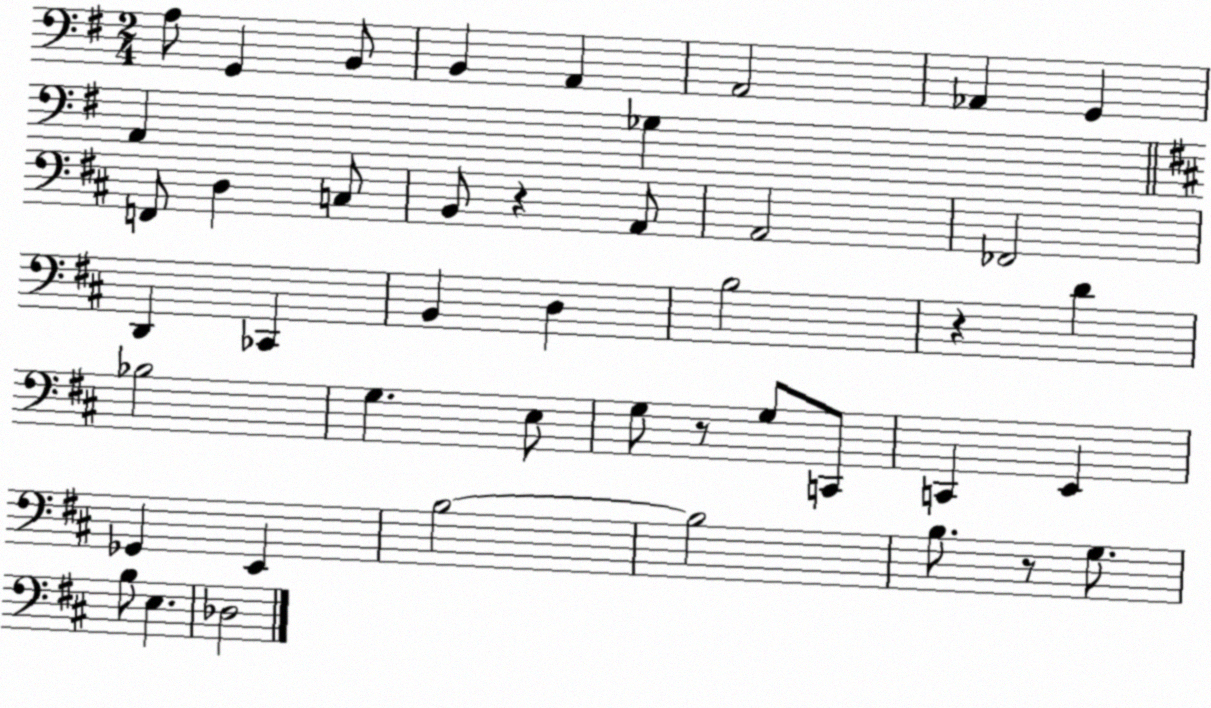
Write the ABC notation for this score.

X:1
T:
M:2/4
L:1/8
K:G clef=bass
A, G,,2 B,, | B,,2 A,,2 | A,,4 | _A,,2 G,,2 |
A,,2 _G,2 ||
K:D clef=bass
=F,, D,2 =C, | B,, z2 A,, | A,,4 | _F,,4 |
D,,2 _C,,2 | B,,2 D,2 | B,4 | z2 D2 |
_B,4 | G,3 E, | G, z G, =C,, | =C,,2 E,,2 |
_G,,2 E,,2 | B,4- | B,4 | B,3/2 z G,3/2 |
B, E,3 | _D,4 |]